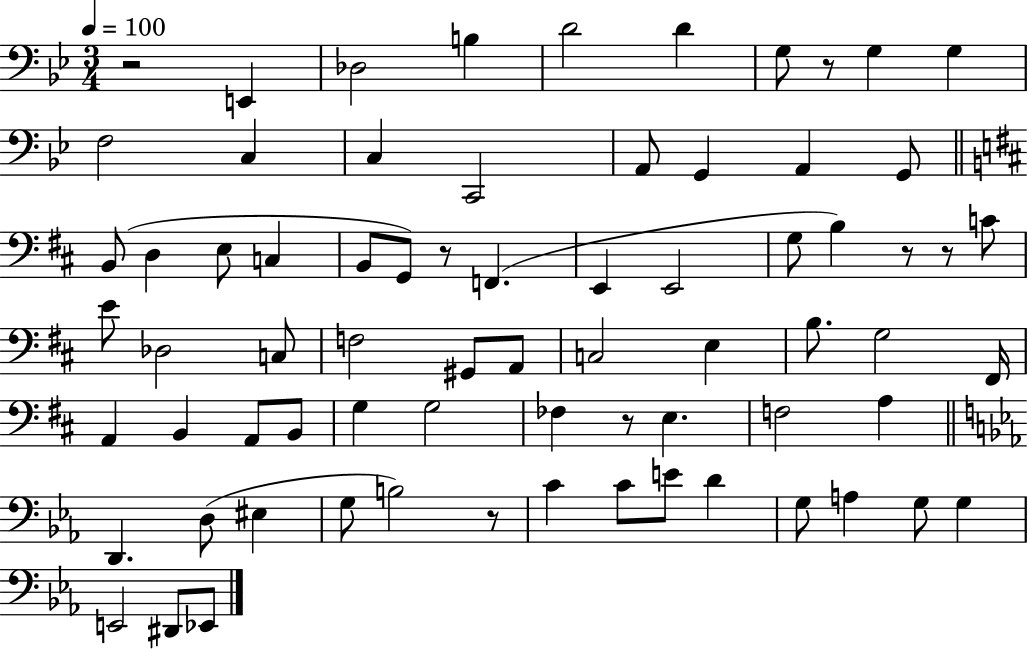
X:1
T:
M:3/4
L:1/8
Q:1/4=100
K:Bb clef=bass
z4 =E,,2 | _D,4 =B,2 | D4 D2 | G, z G,2 G,2 |
F,4 C,2 | C,2 C,,4 | A,, G,,2 A,,2 G,, ||
K:D clef=bass
(B,, D,2 E, =C,2 | B,, G,,) z (=F,,3 | E,,2 E,,4 | G, B,2) z z =C |
E _D,4 =C, | =F,4 ^G,, A,, | =C,4 E,2 | B,3/2 G,4 F,,/2 |
A,,2 B,,2 A,, B,, | G,2 G,4 | _F,2 z E,3 | =F,4 A,2 ||
K:Cm clef=bass
D,,3 (D, ^E,2 | G, =B,4) z | C2 C =E D2 | G, =A,2 G, G,2 |
=E,,4 ^D,, _E,, |]